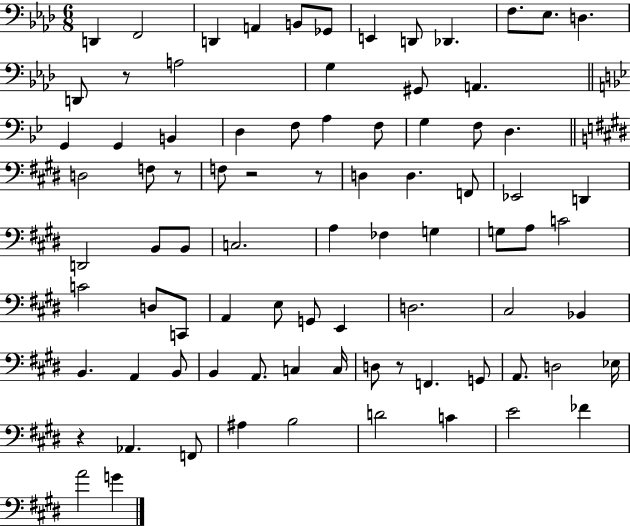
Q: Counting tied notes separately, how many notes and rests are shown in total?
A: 84